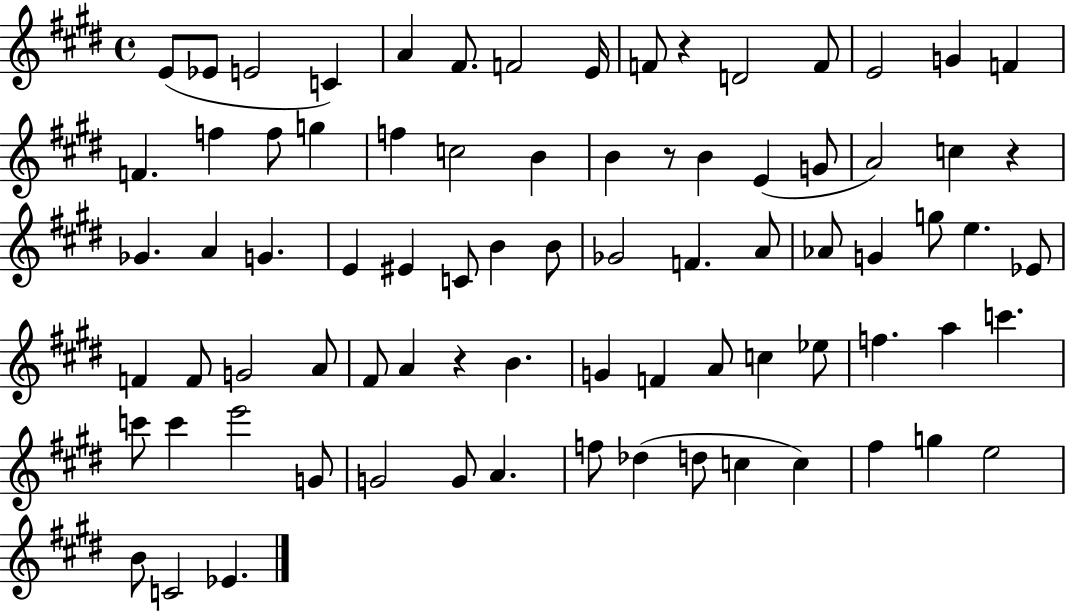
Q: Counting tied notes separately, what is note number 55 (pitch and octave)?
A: Eb5